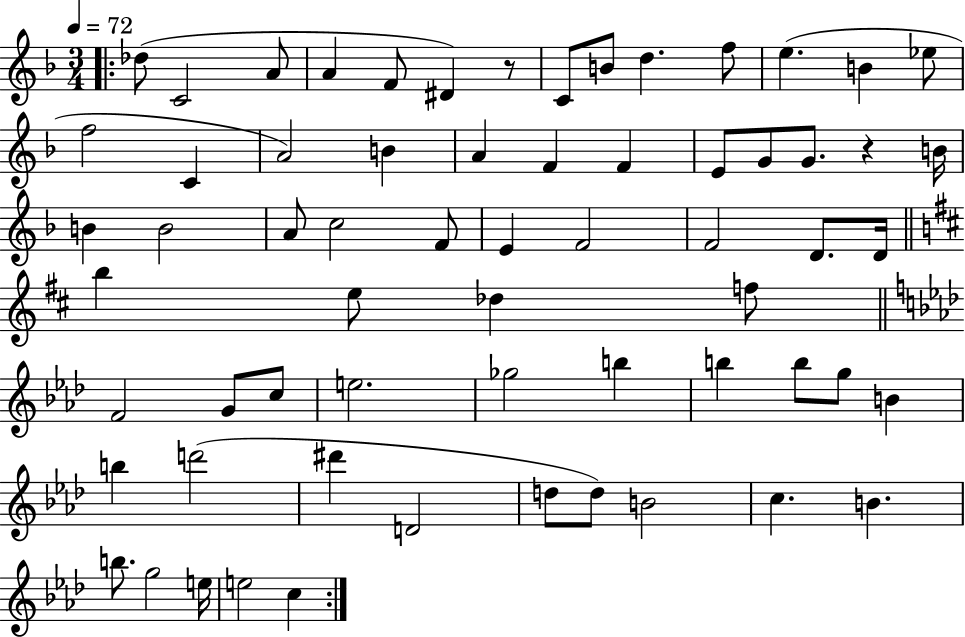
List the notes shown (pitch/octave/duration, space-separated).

Db5/e C4/h A4/e A4/q F4/e D#4/q R/e C4/e B4/e D5/q. F5/e E5/q. B4/q Eb5/e F5/h C4/q A4/h B4/q A4/q F4/q F4/q E4/e G4/e G4/e. R/q B4/s B4/q B4/h A4/e C5/h F4/e E4/q F4/h F4/h D4/e. D4/s B5/q E5/e Db5/q F5/e F4/h G4/e C5/e E5/h. Gb5/h B5/q B5/q B5/e G5/e B4/q B5/q D6/h D#6/q D4/h D5/e D5/e B4/h C5/q. B4/q. B5/e. G5/h E5/s E5/h C5/q